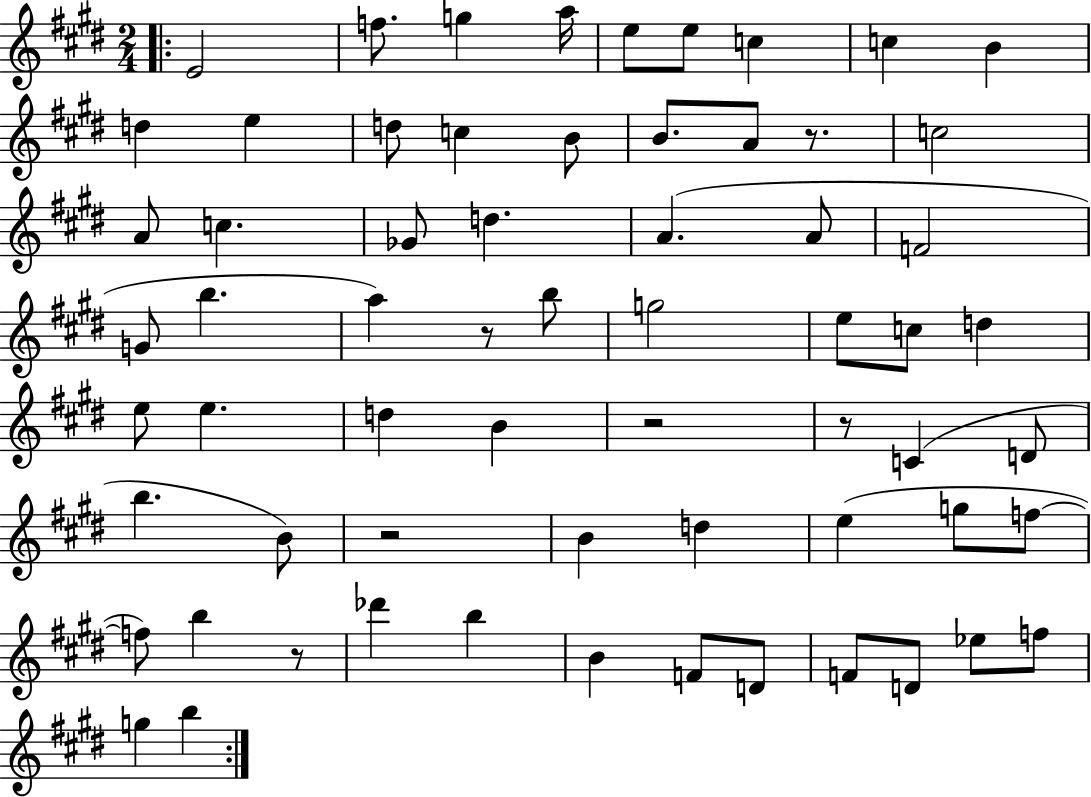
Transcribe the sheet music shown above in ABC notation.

X:1
T:
M:2/4
L:1/8
K:E
|: E4 | =f3/2 =g2 a/2 | e e =c2 | =c2 B2 |
=d2 e2 | =d =c2 B | B3/2 A z3/2 | =c4 |
A =c3 | _G =d3 | (A3 A | =F4 |
=G b3 | a2) z b | =g4 | e =c =d2 |
e e3 | =d2 B2 | z4 | z (=C2 =D |
b3 B) | z4 | B2 =d2 | (e2 =g =f- |
=f) b2 z | _d'2 b2 | B2 =F =D | =F =D _e =f |
=g2 b2 :|